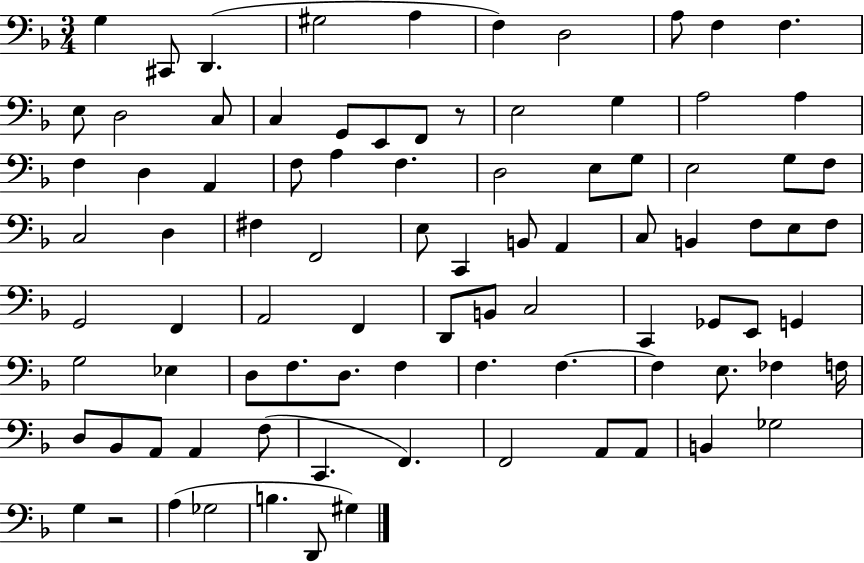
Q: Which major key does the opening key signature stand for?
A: F major